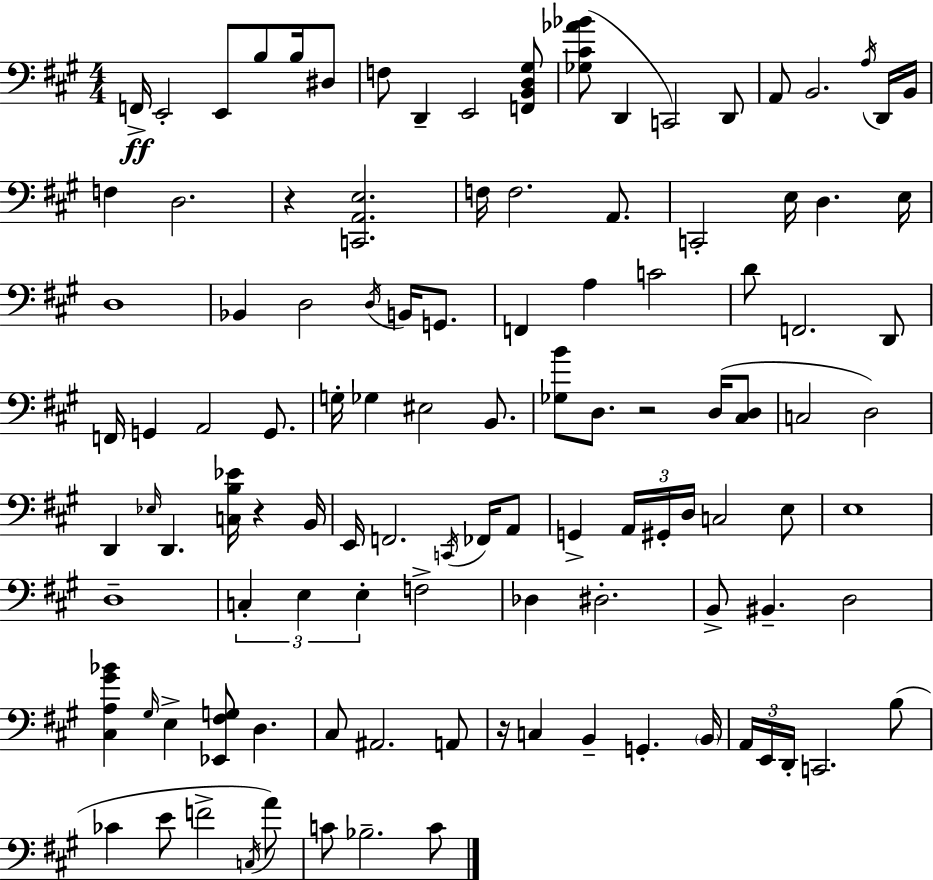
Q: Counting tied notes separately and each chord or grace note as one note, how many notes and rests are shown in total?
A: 111